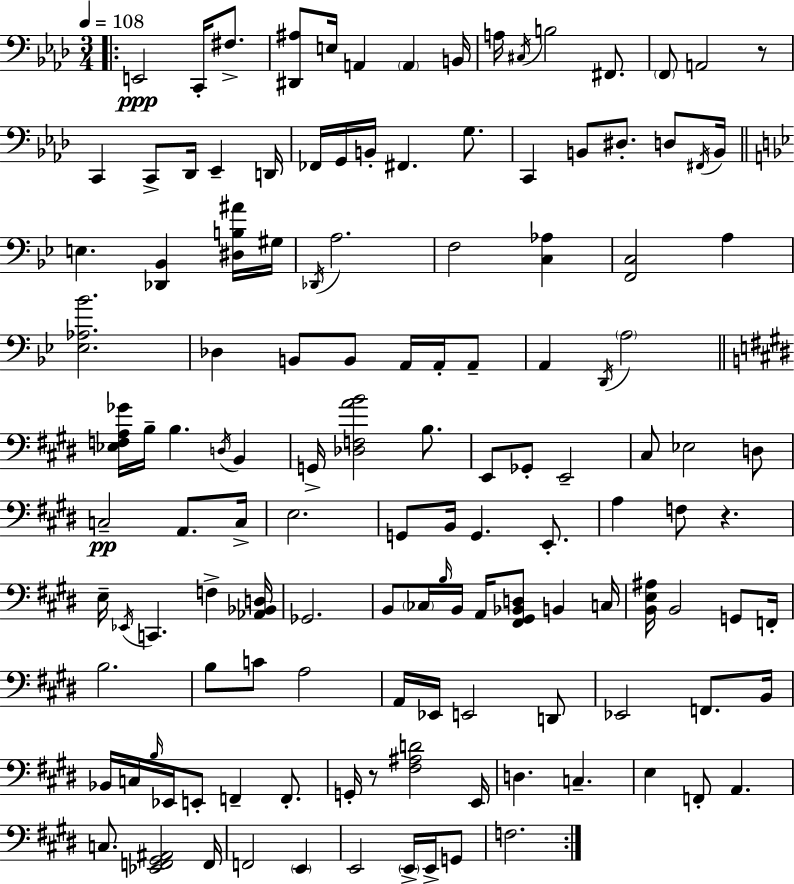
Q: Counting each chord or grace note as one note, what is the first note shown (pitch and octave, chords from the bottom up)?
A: E2